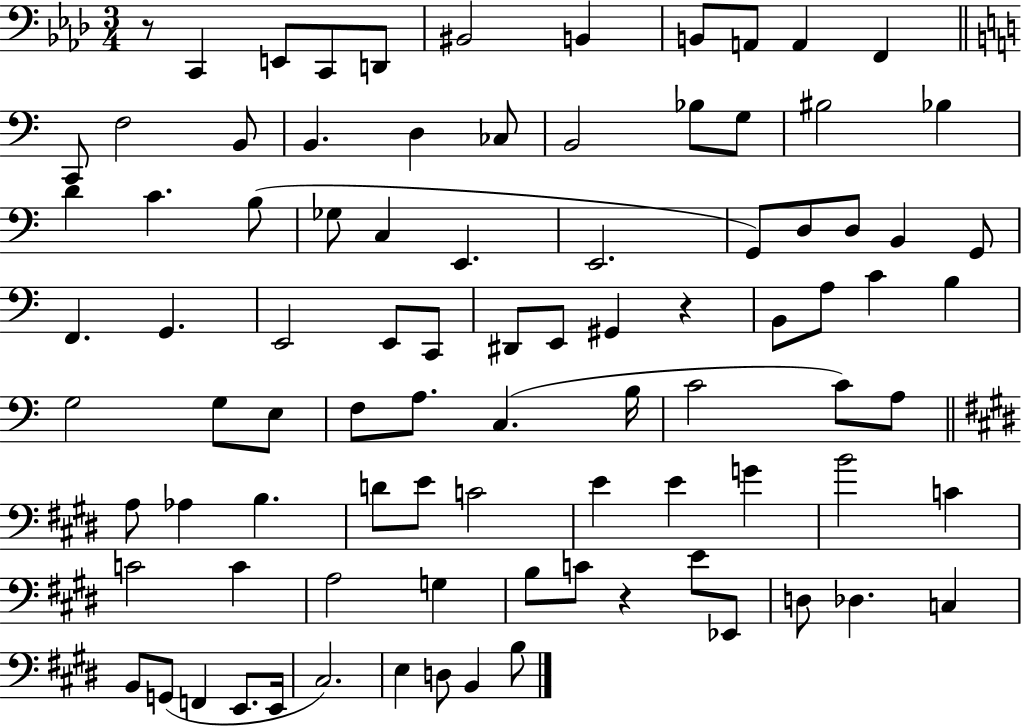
{
  \clef bass
  \numericTimeSignature
  \time 3/4
  \key aes \major
  r8 c,4 e,8 c,8 d,8 | bis,2 b,4 | b,8 a,8 a,4 f,4 | \bar "||" \break \key c \major c,8 f2 b,8 | b,4. d4 ces8 | b,2 bes8 g8 | bis2 bes4 | \break d'4 c'4. b8( | ges8 c4 e,4. | e,2. | g,8) d8 d8 b,4 g,8 | \break f,4. g,4. | e,2 e,8 c,8 | dis,8 e,8 gis,4 r4 | b,8 a8 c'4 b4 | \break g2 g8 e8 | f8 a8. c4.( b16 | c'2 c'8) a8 | \bar "||" \break \key e \major a8 aes4 b4. | d'8 e'8 c'2 | e'4 e'4 g'4 | b'2 c'4 | \break c'2 c'4 | a2 g4 | b8 c'8 r4 e'8 ees,8 | d8 des4. c4 | \break b,8 g,8( f,4 e,8. e,16 | cis2.) | e4 d8 b,4 b8 | \bar "|."
}